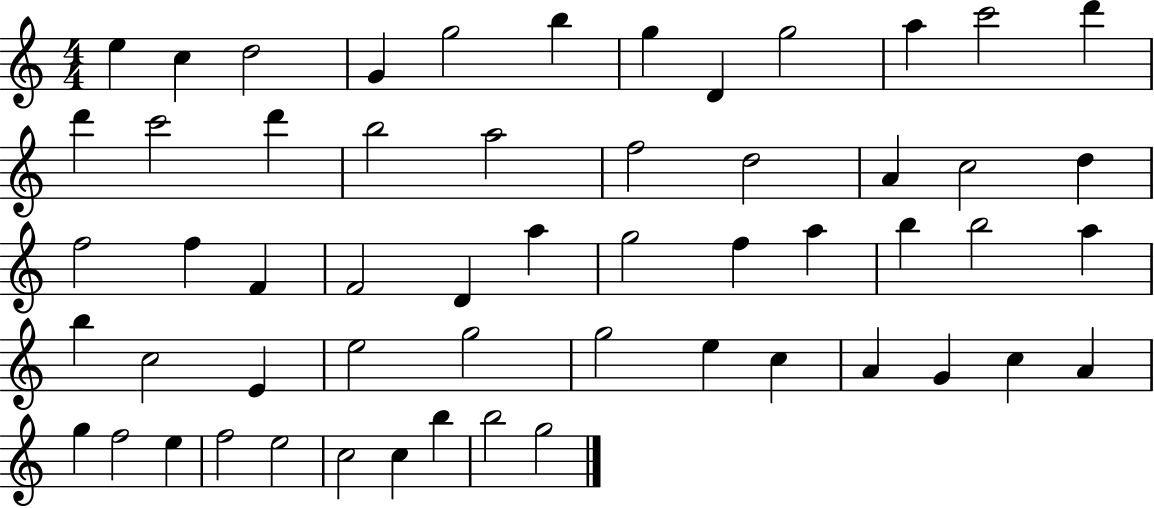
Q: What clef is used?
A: treble